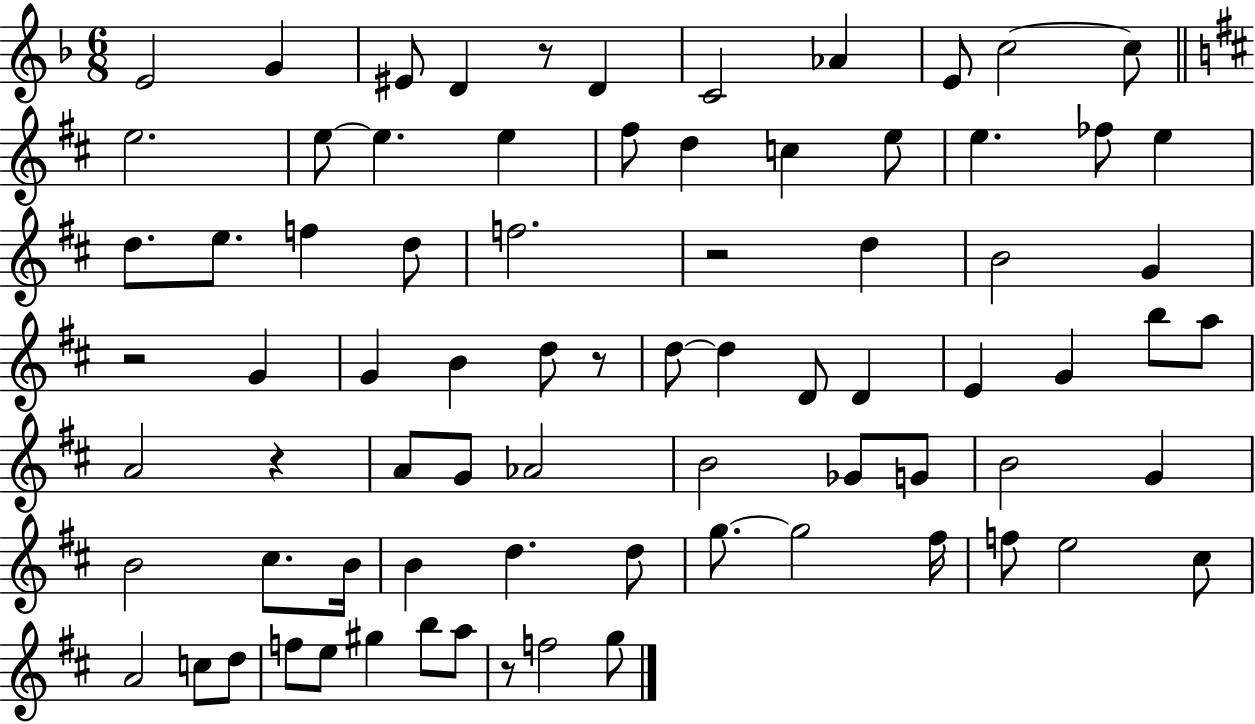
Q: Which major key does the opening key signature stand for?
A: F major